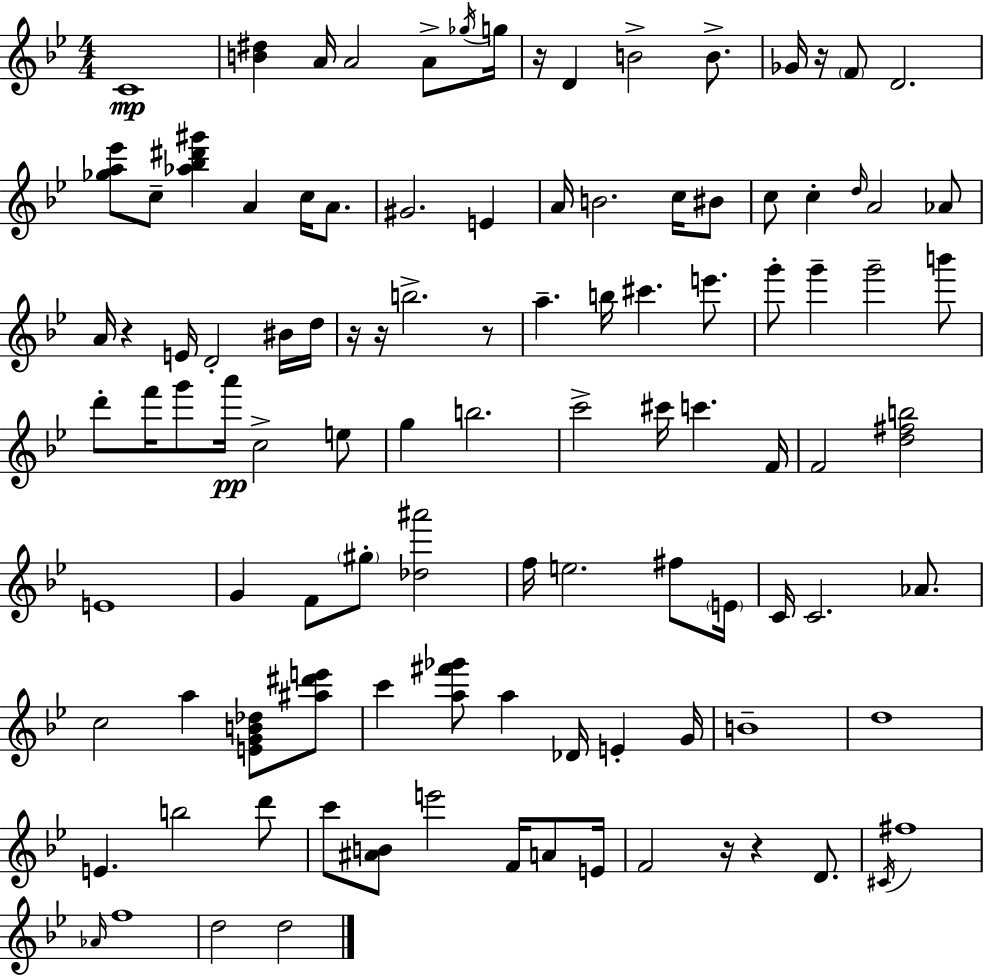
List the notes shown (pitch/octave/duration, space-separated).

C4/w [B4,D#5]/q A4/s A4/h A4/e {Gb5/s} G5/s R/s D4/q B4/h B4/e. Gb4/s R/s F4/e D4/h. [Gb5,A5,Eb6]/e C5/e [Ab5,Bb5,D#6,G#6]/q A4/q C5/s A4/e. G#4/h. E4/q A4/s B4/h. C5/s B#4/e C5/e C5/q {D5/s} A4/h Ab4/e A4/s R/q E4/s D4/h B#4/s D5/s R/s R/s B5/h. R/e A5/q. B5/s C#6/q. E6/e. G6/e G6/q G6/h B6/e D6/e F6/s G6/e A6/s C5/h E5/e G5/q B5/h. C6/h C#6/s C6/q. F4/s F4/h [D5,F#5,B5]/h E4/w G4/q F4/e G#5/e [Db5,A#6]/h F5/s E5/h. F#5/e E4/s C4/s C4/h. Ab4/e. C5/h A5/q [E4,G4,B4,Db5]/e [A#5,D#6,E6]/e C6/q [A5,F#6,Gb6]/e A5/q Db4/s E4/q G4/s B4/w D5/w E4/q. B5/h D6/e C6/e [A#4,B4]/e E6/h F4/s A4/e E4/s F4/h R/s R/q D4/e. {C#4/s} F#5/w {Ab4/s} F5/w D5/h D5/h